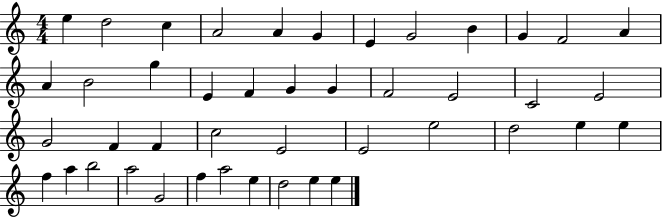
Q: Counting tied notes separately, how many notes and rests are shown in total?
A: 44